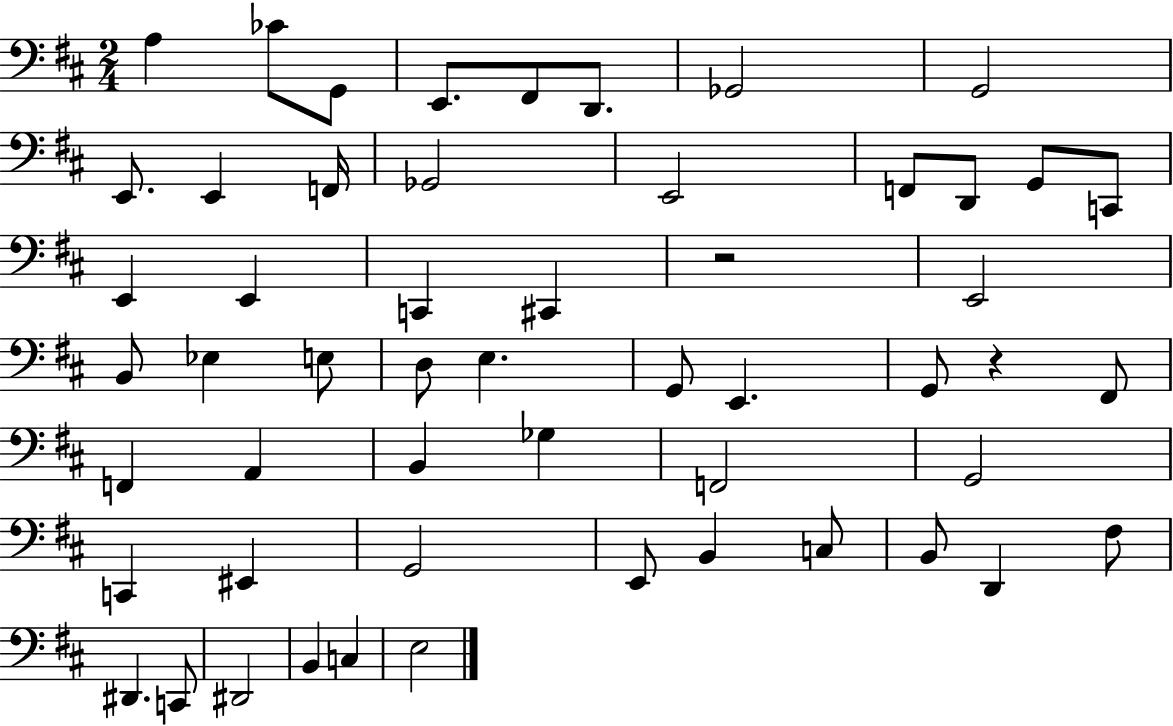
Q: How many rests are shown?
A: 2